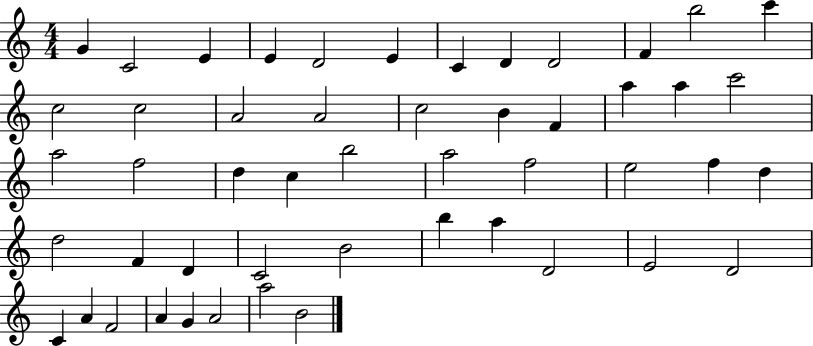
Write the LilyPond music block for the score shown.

{
  \clef treble
  \numericTimeSignature
  \time 4/4
  \key c \major
  g'4 c'2 e'4 | e'4 d'2 e'4 | c'4 d'4 d'2 | f'4 b''2 c'''4 | \break c''2 c''2 | a'2 a'2 | c''2 b'4 f'4 | a''4 a''4 c'''2 | \break a''2 f''2 | d''4 c''4 b''2 | a''2 f''2 | e''2 f''4 d''4 | \break d''2 f'4 d'4 | c'2 b'2 | b''4 a''4 d'2 | e'2 d'2 | \break c'4 a'4 f'2 | a'4 g'4 a'2 | a''2 b'2 | \bar "|."
}